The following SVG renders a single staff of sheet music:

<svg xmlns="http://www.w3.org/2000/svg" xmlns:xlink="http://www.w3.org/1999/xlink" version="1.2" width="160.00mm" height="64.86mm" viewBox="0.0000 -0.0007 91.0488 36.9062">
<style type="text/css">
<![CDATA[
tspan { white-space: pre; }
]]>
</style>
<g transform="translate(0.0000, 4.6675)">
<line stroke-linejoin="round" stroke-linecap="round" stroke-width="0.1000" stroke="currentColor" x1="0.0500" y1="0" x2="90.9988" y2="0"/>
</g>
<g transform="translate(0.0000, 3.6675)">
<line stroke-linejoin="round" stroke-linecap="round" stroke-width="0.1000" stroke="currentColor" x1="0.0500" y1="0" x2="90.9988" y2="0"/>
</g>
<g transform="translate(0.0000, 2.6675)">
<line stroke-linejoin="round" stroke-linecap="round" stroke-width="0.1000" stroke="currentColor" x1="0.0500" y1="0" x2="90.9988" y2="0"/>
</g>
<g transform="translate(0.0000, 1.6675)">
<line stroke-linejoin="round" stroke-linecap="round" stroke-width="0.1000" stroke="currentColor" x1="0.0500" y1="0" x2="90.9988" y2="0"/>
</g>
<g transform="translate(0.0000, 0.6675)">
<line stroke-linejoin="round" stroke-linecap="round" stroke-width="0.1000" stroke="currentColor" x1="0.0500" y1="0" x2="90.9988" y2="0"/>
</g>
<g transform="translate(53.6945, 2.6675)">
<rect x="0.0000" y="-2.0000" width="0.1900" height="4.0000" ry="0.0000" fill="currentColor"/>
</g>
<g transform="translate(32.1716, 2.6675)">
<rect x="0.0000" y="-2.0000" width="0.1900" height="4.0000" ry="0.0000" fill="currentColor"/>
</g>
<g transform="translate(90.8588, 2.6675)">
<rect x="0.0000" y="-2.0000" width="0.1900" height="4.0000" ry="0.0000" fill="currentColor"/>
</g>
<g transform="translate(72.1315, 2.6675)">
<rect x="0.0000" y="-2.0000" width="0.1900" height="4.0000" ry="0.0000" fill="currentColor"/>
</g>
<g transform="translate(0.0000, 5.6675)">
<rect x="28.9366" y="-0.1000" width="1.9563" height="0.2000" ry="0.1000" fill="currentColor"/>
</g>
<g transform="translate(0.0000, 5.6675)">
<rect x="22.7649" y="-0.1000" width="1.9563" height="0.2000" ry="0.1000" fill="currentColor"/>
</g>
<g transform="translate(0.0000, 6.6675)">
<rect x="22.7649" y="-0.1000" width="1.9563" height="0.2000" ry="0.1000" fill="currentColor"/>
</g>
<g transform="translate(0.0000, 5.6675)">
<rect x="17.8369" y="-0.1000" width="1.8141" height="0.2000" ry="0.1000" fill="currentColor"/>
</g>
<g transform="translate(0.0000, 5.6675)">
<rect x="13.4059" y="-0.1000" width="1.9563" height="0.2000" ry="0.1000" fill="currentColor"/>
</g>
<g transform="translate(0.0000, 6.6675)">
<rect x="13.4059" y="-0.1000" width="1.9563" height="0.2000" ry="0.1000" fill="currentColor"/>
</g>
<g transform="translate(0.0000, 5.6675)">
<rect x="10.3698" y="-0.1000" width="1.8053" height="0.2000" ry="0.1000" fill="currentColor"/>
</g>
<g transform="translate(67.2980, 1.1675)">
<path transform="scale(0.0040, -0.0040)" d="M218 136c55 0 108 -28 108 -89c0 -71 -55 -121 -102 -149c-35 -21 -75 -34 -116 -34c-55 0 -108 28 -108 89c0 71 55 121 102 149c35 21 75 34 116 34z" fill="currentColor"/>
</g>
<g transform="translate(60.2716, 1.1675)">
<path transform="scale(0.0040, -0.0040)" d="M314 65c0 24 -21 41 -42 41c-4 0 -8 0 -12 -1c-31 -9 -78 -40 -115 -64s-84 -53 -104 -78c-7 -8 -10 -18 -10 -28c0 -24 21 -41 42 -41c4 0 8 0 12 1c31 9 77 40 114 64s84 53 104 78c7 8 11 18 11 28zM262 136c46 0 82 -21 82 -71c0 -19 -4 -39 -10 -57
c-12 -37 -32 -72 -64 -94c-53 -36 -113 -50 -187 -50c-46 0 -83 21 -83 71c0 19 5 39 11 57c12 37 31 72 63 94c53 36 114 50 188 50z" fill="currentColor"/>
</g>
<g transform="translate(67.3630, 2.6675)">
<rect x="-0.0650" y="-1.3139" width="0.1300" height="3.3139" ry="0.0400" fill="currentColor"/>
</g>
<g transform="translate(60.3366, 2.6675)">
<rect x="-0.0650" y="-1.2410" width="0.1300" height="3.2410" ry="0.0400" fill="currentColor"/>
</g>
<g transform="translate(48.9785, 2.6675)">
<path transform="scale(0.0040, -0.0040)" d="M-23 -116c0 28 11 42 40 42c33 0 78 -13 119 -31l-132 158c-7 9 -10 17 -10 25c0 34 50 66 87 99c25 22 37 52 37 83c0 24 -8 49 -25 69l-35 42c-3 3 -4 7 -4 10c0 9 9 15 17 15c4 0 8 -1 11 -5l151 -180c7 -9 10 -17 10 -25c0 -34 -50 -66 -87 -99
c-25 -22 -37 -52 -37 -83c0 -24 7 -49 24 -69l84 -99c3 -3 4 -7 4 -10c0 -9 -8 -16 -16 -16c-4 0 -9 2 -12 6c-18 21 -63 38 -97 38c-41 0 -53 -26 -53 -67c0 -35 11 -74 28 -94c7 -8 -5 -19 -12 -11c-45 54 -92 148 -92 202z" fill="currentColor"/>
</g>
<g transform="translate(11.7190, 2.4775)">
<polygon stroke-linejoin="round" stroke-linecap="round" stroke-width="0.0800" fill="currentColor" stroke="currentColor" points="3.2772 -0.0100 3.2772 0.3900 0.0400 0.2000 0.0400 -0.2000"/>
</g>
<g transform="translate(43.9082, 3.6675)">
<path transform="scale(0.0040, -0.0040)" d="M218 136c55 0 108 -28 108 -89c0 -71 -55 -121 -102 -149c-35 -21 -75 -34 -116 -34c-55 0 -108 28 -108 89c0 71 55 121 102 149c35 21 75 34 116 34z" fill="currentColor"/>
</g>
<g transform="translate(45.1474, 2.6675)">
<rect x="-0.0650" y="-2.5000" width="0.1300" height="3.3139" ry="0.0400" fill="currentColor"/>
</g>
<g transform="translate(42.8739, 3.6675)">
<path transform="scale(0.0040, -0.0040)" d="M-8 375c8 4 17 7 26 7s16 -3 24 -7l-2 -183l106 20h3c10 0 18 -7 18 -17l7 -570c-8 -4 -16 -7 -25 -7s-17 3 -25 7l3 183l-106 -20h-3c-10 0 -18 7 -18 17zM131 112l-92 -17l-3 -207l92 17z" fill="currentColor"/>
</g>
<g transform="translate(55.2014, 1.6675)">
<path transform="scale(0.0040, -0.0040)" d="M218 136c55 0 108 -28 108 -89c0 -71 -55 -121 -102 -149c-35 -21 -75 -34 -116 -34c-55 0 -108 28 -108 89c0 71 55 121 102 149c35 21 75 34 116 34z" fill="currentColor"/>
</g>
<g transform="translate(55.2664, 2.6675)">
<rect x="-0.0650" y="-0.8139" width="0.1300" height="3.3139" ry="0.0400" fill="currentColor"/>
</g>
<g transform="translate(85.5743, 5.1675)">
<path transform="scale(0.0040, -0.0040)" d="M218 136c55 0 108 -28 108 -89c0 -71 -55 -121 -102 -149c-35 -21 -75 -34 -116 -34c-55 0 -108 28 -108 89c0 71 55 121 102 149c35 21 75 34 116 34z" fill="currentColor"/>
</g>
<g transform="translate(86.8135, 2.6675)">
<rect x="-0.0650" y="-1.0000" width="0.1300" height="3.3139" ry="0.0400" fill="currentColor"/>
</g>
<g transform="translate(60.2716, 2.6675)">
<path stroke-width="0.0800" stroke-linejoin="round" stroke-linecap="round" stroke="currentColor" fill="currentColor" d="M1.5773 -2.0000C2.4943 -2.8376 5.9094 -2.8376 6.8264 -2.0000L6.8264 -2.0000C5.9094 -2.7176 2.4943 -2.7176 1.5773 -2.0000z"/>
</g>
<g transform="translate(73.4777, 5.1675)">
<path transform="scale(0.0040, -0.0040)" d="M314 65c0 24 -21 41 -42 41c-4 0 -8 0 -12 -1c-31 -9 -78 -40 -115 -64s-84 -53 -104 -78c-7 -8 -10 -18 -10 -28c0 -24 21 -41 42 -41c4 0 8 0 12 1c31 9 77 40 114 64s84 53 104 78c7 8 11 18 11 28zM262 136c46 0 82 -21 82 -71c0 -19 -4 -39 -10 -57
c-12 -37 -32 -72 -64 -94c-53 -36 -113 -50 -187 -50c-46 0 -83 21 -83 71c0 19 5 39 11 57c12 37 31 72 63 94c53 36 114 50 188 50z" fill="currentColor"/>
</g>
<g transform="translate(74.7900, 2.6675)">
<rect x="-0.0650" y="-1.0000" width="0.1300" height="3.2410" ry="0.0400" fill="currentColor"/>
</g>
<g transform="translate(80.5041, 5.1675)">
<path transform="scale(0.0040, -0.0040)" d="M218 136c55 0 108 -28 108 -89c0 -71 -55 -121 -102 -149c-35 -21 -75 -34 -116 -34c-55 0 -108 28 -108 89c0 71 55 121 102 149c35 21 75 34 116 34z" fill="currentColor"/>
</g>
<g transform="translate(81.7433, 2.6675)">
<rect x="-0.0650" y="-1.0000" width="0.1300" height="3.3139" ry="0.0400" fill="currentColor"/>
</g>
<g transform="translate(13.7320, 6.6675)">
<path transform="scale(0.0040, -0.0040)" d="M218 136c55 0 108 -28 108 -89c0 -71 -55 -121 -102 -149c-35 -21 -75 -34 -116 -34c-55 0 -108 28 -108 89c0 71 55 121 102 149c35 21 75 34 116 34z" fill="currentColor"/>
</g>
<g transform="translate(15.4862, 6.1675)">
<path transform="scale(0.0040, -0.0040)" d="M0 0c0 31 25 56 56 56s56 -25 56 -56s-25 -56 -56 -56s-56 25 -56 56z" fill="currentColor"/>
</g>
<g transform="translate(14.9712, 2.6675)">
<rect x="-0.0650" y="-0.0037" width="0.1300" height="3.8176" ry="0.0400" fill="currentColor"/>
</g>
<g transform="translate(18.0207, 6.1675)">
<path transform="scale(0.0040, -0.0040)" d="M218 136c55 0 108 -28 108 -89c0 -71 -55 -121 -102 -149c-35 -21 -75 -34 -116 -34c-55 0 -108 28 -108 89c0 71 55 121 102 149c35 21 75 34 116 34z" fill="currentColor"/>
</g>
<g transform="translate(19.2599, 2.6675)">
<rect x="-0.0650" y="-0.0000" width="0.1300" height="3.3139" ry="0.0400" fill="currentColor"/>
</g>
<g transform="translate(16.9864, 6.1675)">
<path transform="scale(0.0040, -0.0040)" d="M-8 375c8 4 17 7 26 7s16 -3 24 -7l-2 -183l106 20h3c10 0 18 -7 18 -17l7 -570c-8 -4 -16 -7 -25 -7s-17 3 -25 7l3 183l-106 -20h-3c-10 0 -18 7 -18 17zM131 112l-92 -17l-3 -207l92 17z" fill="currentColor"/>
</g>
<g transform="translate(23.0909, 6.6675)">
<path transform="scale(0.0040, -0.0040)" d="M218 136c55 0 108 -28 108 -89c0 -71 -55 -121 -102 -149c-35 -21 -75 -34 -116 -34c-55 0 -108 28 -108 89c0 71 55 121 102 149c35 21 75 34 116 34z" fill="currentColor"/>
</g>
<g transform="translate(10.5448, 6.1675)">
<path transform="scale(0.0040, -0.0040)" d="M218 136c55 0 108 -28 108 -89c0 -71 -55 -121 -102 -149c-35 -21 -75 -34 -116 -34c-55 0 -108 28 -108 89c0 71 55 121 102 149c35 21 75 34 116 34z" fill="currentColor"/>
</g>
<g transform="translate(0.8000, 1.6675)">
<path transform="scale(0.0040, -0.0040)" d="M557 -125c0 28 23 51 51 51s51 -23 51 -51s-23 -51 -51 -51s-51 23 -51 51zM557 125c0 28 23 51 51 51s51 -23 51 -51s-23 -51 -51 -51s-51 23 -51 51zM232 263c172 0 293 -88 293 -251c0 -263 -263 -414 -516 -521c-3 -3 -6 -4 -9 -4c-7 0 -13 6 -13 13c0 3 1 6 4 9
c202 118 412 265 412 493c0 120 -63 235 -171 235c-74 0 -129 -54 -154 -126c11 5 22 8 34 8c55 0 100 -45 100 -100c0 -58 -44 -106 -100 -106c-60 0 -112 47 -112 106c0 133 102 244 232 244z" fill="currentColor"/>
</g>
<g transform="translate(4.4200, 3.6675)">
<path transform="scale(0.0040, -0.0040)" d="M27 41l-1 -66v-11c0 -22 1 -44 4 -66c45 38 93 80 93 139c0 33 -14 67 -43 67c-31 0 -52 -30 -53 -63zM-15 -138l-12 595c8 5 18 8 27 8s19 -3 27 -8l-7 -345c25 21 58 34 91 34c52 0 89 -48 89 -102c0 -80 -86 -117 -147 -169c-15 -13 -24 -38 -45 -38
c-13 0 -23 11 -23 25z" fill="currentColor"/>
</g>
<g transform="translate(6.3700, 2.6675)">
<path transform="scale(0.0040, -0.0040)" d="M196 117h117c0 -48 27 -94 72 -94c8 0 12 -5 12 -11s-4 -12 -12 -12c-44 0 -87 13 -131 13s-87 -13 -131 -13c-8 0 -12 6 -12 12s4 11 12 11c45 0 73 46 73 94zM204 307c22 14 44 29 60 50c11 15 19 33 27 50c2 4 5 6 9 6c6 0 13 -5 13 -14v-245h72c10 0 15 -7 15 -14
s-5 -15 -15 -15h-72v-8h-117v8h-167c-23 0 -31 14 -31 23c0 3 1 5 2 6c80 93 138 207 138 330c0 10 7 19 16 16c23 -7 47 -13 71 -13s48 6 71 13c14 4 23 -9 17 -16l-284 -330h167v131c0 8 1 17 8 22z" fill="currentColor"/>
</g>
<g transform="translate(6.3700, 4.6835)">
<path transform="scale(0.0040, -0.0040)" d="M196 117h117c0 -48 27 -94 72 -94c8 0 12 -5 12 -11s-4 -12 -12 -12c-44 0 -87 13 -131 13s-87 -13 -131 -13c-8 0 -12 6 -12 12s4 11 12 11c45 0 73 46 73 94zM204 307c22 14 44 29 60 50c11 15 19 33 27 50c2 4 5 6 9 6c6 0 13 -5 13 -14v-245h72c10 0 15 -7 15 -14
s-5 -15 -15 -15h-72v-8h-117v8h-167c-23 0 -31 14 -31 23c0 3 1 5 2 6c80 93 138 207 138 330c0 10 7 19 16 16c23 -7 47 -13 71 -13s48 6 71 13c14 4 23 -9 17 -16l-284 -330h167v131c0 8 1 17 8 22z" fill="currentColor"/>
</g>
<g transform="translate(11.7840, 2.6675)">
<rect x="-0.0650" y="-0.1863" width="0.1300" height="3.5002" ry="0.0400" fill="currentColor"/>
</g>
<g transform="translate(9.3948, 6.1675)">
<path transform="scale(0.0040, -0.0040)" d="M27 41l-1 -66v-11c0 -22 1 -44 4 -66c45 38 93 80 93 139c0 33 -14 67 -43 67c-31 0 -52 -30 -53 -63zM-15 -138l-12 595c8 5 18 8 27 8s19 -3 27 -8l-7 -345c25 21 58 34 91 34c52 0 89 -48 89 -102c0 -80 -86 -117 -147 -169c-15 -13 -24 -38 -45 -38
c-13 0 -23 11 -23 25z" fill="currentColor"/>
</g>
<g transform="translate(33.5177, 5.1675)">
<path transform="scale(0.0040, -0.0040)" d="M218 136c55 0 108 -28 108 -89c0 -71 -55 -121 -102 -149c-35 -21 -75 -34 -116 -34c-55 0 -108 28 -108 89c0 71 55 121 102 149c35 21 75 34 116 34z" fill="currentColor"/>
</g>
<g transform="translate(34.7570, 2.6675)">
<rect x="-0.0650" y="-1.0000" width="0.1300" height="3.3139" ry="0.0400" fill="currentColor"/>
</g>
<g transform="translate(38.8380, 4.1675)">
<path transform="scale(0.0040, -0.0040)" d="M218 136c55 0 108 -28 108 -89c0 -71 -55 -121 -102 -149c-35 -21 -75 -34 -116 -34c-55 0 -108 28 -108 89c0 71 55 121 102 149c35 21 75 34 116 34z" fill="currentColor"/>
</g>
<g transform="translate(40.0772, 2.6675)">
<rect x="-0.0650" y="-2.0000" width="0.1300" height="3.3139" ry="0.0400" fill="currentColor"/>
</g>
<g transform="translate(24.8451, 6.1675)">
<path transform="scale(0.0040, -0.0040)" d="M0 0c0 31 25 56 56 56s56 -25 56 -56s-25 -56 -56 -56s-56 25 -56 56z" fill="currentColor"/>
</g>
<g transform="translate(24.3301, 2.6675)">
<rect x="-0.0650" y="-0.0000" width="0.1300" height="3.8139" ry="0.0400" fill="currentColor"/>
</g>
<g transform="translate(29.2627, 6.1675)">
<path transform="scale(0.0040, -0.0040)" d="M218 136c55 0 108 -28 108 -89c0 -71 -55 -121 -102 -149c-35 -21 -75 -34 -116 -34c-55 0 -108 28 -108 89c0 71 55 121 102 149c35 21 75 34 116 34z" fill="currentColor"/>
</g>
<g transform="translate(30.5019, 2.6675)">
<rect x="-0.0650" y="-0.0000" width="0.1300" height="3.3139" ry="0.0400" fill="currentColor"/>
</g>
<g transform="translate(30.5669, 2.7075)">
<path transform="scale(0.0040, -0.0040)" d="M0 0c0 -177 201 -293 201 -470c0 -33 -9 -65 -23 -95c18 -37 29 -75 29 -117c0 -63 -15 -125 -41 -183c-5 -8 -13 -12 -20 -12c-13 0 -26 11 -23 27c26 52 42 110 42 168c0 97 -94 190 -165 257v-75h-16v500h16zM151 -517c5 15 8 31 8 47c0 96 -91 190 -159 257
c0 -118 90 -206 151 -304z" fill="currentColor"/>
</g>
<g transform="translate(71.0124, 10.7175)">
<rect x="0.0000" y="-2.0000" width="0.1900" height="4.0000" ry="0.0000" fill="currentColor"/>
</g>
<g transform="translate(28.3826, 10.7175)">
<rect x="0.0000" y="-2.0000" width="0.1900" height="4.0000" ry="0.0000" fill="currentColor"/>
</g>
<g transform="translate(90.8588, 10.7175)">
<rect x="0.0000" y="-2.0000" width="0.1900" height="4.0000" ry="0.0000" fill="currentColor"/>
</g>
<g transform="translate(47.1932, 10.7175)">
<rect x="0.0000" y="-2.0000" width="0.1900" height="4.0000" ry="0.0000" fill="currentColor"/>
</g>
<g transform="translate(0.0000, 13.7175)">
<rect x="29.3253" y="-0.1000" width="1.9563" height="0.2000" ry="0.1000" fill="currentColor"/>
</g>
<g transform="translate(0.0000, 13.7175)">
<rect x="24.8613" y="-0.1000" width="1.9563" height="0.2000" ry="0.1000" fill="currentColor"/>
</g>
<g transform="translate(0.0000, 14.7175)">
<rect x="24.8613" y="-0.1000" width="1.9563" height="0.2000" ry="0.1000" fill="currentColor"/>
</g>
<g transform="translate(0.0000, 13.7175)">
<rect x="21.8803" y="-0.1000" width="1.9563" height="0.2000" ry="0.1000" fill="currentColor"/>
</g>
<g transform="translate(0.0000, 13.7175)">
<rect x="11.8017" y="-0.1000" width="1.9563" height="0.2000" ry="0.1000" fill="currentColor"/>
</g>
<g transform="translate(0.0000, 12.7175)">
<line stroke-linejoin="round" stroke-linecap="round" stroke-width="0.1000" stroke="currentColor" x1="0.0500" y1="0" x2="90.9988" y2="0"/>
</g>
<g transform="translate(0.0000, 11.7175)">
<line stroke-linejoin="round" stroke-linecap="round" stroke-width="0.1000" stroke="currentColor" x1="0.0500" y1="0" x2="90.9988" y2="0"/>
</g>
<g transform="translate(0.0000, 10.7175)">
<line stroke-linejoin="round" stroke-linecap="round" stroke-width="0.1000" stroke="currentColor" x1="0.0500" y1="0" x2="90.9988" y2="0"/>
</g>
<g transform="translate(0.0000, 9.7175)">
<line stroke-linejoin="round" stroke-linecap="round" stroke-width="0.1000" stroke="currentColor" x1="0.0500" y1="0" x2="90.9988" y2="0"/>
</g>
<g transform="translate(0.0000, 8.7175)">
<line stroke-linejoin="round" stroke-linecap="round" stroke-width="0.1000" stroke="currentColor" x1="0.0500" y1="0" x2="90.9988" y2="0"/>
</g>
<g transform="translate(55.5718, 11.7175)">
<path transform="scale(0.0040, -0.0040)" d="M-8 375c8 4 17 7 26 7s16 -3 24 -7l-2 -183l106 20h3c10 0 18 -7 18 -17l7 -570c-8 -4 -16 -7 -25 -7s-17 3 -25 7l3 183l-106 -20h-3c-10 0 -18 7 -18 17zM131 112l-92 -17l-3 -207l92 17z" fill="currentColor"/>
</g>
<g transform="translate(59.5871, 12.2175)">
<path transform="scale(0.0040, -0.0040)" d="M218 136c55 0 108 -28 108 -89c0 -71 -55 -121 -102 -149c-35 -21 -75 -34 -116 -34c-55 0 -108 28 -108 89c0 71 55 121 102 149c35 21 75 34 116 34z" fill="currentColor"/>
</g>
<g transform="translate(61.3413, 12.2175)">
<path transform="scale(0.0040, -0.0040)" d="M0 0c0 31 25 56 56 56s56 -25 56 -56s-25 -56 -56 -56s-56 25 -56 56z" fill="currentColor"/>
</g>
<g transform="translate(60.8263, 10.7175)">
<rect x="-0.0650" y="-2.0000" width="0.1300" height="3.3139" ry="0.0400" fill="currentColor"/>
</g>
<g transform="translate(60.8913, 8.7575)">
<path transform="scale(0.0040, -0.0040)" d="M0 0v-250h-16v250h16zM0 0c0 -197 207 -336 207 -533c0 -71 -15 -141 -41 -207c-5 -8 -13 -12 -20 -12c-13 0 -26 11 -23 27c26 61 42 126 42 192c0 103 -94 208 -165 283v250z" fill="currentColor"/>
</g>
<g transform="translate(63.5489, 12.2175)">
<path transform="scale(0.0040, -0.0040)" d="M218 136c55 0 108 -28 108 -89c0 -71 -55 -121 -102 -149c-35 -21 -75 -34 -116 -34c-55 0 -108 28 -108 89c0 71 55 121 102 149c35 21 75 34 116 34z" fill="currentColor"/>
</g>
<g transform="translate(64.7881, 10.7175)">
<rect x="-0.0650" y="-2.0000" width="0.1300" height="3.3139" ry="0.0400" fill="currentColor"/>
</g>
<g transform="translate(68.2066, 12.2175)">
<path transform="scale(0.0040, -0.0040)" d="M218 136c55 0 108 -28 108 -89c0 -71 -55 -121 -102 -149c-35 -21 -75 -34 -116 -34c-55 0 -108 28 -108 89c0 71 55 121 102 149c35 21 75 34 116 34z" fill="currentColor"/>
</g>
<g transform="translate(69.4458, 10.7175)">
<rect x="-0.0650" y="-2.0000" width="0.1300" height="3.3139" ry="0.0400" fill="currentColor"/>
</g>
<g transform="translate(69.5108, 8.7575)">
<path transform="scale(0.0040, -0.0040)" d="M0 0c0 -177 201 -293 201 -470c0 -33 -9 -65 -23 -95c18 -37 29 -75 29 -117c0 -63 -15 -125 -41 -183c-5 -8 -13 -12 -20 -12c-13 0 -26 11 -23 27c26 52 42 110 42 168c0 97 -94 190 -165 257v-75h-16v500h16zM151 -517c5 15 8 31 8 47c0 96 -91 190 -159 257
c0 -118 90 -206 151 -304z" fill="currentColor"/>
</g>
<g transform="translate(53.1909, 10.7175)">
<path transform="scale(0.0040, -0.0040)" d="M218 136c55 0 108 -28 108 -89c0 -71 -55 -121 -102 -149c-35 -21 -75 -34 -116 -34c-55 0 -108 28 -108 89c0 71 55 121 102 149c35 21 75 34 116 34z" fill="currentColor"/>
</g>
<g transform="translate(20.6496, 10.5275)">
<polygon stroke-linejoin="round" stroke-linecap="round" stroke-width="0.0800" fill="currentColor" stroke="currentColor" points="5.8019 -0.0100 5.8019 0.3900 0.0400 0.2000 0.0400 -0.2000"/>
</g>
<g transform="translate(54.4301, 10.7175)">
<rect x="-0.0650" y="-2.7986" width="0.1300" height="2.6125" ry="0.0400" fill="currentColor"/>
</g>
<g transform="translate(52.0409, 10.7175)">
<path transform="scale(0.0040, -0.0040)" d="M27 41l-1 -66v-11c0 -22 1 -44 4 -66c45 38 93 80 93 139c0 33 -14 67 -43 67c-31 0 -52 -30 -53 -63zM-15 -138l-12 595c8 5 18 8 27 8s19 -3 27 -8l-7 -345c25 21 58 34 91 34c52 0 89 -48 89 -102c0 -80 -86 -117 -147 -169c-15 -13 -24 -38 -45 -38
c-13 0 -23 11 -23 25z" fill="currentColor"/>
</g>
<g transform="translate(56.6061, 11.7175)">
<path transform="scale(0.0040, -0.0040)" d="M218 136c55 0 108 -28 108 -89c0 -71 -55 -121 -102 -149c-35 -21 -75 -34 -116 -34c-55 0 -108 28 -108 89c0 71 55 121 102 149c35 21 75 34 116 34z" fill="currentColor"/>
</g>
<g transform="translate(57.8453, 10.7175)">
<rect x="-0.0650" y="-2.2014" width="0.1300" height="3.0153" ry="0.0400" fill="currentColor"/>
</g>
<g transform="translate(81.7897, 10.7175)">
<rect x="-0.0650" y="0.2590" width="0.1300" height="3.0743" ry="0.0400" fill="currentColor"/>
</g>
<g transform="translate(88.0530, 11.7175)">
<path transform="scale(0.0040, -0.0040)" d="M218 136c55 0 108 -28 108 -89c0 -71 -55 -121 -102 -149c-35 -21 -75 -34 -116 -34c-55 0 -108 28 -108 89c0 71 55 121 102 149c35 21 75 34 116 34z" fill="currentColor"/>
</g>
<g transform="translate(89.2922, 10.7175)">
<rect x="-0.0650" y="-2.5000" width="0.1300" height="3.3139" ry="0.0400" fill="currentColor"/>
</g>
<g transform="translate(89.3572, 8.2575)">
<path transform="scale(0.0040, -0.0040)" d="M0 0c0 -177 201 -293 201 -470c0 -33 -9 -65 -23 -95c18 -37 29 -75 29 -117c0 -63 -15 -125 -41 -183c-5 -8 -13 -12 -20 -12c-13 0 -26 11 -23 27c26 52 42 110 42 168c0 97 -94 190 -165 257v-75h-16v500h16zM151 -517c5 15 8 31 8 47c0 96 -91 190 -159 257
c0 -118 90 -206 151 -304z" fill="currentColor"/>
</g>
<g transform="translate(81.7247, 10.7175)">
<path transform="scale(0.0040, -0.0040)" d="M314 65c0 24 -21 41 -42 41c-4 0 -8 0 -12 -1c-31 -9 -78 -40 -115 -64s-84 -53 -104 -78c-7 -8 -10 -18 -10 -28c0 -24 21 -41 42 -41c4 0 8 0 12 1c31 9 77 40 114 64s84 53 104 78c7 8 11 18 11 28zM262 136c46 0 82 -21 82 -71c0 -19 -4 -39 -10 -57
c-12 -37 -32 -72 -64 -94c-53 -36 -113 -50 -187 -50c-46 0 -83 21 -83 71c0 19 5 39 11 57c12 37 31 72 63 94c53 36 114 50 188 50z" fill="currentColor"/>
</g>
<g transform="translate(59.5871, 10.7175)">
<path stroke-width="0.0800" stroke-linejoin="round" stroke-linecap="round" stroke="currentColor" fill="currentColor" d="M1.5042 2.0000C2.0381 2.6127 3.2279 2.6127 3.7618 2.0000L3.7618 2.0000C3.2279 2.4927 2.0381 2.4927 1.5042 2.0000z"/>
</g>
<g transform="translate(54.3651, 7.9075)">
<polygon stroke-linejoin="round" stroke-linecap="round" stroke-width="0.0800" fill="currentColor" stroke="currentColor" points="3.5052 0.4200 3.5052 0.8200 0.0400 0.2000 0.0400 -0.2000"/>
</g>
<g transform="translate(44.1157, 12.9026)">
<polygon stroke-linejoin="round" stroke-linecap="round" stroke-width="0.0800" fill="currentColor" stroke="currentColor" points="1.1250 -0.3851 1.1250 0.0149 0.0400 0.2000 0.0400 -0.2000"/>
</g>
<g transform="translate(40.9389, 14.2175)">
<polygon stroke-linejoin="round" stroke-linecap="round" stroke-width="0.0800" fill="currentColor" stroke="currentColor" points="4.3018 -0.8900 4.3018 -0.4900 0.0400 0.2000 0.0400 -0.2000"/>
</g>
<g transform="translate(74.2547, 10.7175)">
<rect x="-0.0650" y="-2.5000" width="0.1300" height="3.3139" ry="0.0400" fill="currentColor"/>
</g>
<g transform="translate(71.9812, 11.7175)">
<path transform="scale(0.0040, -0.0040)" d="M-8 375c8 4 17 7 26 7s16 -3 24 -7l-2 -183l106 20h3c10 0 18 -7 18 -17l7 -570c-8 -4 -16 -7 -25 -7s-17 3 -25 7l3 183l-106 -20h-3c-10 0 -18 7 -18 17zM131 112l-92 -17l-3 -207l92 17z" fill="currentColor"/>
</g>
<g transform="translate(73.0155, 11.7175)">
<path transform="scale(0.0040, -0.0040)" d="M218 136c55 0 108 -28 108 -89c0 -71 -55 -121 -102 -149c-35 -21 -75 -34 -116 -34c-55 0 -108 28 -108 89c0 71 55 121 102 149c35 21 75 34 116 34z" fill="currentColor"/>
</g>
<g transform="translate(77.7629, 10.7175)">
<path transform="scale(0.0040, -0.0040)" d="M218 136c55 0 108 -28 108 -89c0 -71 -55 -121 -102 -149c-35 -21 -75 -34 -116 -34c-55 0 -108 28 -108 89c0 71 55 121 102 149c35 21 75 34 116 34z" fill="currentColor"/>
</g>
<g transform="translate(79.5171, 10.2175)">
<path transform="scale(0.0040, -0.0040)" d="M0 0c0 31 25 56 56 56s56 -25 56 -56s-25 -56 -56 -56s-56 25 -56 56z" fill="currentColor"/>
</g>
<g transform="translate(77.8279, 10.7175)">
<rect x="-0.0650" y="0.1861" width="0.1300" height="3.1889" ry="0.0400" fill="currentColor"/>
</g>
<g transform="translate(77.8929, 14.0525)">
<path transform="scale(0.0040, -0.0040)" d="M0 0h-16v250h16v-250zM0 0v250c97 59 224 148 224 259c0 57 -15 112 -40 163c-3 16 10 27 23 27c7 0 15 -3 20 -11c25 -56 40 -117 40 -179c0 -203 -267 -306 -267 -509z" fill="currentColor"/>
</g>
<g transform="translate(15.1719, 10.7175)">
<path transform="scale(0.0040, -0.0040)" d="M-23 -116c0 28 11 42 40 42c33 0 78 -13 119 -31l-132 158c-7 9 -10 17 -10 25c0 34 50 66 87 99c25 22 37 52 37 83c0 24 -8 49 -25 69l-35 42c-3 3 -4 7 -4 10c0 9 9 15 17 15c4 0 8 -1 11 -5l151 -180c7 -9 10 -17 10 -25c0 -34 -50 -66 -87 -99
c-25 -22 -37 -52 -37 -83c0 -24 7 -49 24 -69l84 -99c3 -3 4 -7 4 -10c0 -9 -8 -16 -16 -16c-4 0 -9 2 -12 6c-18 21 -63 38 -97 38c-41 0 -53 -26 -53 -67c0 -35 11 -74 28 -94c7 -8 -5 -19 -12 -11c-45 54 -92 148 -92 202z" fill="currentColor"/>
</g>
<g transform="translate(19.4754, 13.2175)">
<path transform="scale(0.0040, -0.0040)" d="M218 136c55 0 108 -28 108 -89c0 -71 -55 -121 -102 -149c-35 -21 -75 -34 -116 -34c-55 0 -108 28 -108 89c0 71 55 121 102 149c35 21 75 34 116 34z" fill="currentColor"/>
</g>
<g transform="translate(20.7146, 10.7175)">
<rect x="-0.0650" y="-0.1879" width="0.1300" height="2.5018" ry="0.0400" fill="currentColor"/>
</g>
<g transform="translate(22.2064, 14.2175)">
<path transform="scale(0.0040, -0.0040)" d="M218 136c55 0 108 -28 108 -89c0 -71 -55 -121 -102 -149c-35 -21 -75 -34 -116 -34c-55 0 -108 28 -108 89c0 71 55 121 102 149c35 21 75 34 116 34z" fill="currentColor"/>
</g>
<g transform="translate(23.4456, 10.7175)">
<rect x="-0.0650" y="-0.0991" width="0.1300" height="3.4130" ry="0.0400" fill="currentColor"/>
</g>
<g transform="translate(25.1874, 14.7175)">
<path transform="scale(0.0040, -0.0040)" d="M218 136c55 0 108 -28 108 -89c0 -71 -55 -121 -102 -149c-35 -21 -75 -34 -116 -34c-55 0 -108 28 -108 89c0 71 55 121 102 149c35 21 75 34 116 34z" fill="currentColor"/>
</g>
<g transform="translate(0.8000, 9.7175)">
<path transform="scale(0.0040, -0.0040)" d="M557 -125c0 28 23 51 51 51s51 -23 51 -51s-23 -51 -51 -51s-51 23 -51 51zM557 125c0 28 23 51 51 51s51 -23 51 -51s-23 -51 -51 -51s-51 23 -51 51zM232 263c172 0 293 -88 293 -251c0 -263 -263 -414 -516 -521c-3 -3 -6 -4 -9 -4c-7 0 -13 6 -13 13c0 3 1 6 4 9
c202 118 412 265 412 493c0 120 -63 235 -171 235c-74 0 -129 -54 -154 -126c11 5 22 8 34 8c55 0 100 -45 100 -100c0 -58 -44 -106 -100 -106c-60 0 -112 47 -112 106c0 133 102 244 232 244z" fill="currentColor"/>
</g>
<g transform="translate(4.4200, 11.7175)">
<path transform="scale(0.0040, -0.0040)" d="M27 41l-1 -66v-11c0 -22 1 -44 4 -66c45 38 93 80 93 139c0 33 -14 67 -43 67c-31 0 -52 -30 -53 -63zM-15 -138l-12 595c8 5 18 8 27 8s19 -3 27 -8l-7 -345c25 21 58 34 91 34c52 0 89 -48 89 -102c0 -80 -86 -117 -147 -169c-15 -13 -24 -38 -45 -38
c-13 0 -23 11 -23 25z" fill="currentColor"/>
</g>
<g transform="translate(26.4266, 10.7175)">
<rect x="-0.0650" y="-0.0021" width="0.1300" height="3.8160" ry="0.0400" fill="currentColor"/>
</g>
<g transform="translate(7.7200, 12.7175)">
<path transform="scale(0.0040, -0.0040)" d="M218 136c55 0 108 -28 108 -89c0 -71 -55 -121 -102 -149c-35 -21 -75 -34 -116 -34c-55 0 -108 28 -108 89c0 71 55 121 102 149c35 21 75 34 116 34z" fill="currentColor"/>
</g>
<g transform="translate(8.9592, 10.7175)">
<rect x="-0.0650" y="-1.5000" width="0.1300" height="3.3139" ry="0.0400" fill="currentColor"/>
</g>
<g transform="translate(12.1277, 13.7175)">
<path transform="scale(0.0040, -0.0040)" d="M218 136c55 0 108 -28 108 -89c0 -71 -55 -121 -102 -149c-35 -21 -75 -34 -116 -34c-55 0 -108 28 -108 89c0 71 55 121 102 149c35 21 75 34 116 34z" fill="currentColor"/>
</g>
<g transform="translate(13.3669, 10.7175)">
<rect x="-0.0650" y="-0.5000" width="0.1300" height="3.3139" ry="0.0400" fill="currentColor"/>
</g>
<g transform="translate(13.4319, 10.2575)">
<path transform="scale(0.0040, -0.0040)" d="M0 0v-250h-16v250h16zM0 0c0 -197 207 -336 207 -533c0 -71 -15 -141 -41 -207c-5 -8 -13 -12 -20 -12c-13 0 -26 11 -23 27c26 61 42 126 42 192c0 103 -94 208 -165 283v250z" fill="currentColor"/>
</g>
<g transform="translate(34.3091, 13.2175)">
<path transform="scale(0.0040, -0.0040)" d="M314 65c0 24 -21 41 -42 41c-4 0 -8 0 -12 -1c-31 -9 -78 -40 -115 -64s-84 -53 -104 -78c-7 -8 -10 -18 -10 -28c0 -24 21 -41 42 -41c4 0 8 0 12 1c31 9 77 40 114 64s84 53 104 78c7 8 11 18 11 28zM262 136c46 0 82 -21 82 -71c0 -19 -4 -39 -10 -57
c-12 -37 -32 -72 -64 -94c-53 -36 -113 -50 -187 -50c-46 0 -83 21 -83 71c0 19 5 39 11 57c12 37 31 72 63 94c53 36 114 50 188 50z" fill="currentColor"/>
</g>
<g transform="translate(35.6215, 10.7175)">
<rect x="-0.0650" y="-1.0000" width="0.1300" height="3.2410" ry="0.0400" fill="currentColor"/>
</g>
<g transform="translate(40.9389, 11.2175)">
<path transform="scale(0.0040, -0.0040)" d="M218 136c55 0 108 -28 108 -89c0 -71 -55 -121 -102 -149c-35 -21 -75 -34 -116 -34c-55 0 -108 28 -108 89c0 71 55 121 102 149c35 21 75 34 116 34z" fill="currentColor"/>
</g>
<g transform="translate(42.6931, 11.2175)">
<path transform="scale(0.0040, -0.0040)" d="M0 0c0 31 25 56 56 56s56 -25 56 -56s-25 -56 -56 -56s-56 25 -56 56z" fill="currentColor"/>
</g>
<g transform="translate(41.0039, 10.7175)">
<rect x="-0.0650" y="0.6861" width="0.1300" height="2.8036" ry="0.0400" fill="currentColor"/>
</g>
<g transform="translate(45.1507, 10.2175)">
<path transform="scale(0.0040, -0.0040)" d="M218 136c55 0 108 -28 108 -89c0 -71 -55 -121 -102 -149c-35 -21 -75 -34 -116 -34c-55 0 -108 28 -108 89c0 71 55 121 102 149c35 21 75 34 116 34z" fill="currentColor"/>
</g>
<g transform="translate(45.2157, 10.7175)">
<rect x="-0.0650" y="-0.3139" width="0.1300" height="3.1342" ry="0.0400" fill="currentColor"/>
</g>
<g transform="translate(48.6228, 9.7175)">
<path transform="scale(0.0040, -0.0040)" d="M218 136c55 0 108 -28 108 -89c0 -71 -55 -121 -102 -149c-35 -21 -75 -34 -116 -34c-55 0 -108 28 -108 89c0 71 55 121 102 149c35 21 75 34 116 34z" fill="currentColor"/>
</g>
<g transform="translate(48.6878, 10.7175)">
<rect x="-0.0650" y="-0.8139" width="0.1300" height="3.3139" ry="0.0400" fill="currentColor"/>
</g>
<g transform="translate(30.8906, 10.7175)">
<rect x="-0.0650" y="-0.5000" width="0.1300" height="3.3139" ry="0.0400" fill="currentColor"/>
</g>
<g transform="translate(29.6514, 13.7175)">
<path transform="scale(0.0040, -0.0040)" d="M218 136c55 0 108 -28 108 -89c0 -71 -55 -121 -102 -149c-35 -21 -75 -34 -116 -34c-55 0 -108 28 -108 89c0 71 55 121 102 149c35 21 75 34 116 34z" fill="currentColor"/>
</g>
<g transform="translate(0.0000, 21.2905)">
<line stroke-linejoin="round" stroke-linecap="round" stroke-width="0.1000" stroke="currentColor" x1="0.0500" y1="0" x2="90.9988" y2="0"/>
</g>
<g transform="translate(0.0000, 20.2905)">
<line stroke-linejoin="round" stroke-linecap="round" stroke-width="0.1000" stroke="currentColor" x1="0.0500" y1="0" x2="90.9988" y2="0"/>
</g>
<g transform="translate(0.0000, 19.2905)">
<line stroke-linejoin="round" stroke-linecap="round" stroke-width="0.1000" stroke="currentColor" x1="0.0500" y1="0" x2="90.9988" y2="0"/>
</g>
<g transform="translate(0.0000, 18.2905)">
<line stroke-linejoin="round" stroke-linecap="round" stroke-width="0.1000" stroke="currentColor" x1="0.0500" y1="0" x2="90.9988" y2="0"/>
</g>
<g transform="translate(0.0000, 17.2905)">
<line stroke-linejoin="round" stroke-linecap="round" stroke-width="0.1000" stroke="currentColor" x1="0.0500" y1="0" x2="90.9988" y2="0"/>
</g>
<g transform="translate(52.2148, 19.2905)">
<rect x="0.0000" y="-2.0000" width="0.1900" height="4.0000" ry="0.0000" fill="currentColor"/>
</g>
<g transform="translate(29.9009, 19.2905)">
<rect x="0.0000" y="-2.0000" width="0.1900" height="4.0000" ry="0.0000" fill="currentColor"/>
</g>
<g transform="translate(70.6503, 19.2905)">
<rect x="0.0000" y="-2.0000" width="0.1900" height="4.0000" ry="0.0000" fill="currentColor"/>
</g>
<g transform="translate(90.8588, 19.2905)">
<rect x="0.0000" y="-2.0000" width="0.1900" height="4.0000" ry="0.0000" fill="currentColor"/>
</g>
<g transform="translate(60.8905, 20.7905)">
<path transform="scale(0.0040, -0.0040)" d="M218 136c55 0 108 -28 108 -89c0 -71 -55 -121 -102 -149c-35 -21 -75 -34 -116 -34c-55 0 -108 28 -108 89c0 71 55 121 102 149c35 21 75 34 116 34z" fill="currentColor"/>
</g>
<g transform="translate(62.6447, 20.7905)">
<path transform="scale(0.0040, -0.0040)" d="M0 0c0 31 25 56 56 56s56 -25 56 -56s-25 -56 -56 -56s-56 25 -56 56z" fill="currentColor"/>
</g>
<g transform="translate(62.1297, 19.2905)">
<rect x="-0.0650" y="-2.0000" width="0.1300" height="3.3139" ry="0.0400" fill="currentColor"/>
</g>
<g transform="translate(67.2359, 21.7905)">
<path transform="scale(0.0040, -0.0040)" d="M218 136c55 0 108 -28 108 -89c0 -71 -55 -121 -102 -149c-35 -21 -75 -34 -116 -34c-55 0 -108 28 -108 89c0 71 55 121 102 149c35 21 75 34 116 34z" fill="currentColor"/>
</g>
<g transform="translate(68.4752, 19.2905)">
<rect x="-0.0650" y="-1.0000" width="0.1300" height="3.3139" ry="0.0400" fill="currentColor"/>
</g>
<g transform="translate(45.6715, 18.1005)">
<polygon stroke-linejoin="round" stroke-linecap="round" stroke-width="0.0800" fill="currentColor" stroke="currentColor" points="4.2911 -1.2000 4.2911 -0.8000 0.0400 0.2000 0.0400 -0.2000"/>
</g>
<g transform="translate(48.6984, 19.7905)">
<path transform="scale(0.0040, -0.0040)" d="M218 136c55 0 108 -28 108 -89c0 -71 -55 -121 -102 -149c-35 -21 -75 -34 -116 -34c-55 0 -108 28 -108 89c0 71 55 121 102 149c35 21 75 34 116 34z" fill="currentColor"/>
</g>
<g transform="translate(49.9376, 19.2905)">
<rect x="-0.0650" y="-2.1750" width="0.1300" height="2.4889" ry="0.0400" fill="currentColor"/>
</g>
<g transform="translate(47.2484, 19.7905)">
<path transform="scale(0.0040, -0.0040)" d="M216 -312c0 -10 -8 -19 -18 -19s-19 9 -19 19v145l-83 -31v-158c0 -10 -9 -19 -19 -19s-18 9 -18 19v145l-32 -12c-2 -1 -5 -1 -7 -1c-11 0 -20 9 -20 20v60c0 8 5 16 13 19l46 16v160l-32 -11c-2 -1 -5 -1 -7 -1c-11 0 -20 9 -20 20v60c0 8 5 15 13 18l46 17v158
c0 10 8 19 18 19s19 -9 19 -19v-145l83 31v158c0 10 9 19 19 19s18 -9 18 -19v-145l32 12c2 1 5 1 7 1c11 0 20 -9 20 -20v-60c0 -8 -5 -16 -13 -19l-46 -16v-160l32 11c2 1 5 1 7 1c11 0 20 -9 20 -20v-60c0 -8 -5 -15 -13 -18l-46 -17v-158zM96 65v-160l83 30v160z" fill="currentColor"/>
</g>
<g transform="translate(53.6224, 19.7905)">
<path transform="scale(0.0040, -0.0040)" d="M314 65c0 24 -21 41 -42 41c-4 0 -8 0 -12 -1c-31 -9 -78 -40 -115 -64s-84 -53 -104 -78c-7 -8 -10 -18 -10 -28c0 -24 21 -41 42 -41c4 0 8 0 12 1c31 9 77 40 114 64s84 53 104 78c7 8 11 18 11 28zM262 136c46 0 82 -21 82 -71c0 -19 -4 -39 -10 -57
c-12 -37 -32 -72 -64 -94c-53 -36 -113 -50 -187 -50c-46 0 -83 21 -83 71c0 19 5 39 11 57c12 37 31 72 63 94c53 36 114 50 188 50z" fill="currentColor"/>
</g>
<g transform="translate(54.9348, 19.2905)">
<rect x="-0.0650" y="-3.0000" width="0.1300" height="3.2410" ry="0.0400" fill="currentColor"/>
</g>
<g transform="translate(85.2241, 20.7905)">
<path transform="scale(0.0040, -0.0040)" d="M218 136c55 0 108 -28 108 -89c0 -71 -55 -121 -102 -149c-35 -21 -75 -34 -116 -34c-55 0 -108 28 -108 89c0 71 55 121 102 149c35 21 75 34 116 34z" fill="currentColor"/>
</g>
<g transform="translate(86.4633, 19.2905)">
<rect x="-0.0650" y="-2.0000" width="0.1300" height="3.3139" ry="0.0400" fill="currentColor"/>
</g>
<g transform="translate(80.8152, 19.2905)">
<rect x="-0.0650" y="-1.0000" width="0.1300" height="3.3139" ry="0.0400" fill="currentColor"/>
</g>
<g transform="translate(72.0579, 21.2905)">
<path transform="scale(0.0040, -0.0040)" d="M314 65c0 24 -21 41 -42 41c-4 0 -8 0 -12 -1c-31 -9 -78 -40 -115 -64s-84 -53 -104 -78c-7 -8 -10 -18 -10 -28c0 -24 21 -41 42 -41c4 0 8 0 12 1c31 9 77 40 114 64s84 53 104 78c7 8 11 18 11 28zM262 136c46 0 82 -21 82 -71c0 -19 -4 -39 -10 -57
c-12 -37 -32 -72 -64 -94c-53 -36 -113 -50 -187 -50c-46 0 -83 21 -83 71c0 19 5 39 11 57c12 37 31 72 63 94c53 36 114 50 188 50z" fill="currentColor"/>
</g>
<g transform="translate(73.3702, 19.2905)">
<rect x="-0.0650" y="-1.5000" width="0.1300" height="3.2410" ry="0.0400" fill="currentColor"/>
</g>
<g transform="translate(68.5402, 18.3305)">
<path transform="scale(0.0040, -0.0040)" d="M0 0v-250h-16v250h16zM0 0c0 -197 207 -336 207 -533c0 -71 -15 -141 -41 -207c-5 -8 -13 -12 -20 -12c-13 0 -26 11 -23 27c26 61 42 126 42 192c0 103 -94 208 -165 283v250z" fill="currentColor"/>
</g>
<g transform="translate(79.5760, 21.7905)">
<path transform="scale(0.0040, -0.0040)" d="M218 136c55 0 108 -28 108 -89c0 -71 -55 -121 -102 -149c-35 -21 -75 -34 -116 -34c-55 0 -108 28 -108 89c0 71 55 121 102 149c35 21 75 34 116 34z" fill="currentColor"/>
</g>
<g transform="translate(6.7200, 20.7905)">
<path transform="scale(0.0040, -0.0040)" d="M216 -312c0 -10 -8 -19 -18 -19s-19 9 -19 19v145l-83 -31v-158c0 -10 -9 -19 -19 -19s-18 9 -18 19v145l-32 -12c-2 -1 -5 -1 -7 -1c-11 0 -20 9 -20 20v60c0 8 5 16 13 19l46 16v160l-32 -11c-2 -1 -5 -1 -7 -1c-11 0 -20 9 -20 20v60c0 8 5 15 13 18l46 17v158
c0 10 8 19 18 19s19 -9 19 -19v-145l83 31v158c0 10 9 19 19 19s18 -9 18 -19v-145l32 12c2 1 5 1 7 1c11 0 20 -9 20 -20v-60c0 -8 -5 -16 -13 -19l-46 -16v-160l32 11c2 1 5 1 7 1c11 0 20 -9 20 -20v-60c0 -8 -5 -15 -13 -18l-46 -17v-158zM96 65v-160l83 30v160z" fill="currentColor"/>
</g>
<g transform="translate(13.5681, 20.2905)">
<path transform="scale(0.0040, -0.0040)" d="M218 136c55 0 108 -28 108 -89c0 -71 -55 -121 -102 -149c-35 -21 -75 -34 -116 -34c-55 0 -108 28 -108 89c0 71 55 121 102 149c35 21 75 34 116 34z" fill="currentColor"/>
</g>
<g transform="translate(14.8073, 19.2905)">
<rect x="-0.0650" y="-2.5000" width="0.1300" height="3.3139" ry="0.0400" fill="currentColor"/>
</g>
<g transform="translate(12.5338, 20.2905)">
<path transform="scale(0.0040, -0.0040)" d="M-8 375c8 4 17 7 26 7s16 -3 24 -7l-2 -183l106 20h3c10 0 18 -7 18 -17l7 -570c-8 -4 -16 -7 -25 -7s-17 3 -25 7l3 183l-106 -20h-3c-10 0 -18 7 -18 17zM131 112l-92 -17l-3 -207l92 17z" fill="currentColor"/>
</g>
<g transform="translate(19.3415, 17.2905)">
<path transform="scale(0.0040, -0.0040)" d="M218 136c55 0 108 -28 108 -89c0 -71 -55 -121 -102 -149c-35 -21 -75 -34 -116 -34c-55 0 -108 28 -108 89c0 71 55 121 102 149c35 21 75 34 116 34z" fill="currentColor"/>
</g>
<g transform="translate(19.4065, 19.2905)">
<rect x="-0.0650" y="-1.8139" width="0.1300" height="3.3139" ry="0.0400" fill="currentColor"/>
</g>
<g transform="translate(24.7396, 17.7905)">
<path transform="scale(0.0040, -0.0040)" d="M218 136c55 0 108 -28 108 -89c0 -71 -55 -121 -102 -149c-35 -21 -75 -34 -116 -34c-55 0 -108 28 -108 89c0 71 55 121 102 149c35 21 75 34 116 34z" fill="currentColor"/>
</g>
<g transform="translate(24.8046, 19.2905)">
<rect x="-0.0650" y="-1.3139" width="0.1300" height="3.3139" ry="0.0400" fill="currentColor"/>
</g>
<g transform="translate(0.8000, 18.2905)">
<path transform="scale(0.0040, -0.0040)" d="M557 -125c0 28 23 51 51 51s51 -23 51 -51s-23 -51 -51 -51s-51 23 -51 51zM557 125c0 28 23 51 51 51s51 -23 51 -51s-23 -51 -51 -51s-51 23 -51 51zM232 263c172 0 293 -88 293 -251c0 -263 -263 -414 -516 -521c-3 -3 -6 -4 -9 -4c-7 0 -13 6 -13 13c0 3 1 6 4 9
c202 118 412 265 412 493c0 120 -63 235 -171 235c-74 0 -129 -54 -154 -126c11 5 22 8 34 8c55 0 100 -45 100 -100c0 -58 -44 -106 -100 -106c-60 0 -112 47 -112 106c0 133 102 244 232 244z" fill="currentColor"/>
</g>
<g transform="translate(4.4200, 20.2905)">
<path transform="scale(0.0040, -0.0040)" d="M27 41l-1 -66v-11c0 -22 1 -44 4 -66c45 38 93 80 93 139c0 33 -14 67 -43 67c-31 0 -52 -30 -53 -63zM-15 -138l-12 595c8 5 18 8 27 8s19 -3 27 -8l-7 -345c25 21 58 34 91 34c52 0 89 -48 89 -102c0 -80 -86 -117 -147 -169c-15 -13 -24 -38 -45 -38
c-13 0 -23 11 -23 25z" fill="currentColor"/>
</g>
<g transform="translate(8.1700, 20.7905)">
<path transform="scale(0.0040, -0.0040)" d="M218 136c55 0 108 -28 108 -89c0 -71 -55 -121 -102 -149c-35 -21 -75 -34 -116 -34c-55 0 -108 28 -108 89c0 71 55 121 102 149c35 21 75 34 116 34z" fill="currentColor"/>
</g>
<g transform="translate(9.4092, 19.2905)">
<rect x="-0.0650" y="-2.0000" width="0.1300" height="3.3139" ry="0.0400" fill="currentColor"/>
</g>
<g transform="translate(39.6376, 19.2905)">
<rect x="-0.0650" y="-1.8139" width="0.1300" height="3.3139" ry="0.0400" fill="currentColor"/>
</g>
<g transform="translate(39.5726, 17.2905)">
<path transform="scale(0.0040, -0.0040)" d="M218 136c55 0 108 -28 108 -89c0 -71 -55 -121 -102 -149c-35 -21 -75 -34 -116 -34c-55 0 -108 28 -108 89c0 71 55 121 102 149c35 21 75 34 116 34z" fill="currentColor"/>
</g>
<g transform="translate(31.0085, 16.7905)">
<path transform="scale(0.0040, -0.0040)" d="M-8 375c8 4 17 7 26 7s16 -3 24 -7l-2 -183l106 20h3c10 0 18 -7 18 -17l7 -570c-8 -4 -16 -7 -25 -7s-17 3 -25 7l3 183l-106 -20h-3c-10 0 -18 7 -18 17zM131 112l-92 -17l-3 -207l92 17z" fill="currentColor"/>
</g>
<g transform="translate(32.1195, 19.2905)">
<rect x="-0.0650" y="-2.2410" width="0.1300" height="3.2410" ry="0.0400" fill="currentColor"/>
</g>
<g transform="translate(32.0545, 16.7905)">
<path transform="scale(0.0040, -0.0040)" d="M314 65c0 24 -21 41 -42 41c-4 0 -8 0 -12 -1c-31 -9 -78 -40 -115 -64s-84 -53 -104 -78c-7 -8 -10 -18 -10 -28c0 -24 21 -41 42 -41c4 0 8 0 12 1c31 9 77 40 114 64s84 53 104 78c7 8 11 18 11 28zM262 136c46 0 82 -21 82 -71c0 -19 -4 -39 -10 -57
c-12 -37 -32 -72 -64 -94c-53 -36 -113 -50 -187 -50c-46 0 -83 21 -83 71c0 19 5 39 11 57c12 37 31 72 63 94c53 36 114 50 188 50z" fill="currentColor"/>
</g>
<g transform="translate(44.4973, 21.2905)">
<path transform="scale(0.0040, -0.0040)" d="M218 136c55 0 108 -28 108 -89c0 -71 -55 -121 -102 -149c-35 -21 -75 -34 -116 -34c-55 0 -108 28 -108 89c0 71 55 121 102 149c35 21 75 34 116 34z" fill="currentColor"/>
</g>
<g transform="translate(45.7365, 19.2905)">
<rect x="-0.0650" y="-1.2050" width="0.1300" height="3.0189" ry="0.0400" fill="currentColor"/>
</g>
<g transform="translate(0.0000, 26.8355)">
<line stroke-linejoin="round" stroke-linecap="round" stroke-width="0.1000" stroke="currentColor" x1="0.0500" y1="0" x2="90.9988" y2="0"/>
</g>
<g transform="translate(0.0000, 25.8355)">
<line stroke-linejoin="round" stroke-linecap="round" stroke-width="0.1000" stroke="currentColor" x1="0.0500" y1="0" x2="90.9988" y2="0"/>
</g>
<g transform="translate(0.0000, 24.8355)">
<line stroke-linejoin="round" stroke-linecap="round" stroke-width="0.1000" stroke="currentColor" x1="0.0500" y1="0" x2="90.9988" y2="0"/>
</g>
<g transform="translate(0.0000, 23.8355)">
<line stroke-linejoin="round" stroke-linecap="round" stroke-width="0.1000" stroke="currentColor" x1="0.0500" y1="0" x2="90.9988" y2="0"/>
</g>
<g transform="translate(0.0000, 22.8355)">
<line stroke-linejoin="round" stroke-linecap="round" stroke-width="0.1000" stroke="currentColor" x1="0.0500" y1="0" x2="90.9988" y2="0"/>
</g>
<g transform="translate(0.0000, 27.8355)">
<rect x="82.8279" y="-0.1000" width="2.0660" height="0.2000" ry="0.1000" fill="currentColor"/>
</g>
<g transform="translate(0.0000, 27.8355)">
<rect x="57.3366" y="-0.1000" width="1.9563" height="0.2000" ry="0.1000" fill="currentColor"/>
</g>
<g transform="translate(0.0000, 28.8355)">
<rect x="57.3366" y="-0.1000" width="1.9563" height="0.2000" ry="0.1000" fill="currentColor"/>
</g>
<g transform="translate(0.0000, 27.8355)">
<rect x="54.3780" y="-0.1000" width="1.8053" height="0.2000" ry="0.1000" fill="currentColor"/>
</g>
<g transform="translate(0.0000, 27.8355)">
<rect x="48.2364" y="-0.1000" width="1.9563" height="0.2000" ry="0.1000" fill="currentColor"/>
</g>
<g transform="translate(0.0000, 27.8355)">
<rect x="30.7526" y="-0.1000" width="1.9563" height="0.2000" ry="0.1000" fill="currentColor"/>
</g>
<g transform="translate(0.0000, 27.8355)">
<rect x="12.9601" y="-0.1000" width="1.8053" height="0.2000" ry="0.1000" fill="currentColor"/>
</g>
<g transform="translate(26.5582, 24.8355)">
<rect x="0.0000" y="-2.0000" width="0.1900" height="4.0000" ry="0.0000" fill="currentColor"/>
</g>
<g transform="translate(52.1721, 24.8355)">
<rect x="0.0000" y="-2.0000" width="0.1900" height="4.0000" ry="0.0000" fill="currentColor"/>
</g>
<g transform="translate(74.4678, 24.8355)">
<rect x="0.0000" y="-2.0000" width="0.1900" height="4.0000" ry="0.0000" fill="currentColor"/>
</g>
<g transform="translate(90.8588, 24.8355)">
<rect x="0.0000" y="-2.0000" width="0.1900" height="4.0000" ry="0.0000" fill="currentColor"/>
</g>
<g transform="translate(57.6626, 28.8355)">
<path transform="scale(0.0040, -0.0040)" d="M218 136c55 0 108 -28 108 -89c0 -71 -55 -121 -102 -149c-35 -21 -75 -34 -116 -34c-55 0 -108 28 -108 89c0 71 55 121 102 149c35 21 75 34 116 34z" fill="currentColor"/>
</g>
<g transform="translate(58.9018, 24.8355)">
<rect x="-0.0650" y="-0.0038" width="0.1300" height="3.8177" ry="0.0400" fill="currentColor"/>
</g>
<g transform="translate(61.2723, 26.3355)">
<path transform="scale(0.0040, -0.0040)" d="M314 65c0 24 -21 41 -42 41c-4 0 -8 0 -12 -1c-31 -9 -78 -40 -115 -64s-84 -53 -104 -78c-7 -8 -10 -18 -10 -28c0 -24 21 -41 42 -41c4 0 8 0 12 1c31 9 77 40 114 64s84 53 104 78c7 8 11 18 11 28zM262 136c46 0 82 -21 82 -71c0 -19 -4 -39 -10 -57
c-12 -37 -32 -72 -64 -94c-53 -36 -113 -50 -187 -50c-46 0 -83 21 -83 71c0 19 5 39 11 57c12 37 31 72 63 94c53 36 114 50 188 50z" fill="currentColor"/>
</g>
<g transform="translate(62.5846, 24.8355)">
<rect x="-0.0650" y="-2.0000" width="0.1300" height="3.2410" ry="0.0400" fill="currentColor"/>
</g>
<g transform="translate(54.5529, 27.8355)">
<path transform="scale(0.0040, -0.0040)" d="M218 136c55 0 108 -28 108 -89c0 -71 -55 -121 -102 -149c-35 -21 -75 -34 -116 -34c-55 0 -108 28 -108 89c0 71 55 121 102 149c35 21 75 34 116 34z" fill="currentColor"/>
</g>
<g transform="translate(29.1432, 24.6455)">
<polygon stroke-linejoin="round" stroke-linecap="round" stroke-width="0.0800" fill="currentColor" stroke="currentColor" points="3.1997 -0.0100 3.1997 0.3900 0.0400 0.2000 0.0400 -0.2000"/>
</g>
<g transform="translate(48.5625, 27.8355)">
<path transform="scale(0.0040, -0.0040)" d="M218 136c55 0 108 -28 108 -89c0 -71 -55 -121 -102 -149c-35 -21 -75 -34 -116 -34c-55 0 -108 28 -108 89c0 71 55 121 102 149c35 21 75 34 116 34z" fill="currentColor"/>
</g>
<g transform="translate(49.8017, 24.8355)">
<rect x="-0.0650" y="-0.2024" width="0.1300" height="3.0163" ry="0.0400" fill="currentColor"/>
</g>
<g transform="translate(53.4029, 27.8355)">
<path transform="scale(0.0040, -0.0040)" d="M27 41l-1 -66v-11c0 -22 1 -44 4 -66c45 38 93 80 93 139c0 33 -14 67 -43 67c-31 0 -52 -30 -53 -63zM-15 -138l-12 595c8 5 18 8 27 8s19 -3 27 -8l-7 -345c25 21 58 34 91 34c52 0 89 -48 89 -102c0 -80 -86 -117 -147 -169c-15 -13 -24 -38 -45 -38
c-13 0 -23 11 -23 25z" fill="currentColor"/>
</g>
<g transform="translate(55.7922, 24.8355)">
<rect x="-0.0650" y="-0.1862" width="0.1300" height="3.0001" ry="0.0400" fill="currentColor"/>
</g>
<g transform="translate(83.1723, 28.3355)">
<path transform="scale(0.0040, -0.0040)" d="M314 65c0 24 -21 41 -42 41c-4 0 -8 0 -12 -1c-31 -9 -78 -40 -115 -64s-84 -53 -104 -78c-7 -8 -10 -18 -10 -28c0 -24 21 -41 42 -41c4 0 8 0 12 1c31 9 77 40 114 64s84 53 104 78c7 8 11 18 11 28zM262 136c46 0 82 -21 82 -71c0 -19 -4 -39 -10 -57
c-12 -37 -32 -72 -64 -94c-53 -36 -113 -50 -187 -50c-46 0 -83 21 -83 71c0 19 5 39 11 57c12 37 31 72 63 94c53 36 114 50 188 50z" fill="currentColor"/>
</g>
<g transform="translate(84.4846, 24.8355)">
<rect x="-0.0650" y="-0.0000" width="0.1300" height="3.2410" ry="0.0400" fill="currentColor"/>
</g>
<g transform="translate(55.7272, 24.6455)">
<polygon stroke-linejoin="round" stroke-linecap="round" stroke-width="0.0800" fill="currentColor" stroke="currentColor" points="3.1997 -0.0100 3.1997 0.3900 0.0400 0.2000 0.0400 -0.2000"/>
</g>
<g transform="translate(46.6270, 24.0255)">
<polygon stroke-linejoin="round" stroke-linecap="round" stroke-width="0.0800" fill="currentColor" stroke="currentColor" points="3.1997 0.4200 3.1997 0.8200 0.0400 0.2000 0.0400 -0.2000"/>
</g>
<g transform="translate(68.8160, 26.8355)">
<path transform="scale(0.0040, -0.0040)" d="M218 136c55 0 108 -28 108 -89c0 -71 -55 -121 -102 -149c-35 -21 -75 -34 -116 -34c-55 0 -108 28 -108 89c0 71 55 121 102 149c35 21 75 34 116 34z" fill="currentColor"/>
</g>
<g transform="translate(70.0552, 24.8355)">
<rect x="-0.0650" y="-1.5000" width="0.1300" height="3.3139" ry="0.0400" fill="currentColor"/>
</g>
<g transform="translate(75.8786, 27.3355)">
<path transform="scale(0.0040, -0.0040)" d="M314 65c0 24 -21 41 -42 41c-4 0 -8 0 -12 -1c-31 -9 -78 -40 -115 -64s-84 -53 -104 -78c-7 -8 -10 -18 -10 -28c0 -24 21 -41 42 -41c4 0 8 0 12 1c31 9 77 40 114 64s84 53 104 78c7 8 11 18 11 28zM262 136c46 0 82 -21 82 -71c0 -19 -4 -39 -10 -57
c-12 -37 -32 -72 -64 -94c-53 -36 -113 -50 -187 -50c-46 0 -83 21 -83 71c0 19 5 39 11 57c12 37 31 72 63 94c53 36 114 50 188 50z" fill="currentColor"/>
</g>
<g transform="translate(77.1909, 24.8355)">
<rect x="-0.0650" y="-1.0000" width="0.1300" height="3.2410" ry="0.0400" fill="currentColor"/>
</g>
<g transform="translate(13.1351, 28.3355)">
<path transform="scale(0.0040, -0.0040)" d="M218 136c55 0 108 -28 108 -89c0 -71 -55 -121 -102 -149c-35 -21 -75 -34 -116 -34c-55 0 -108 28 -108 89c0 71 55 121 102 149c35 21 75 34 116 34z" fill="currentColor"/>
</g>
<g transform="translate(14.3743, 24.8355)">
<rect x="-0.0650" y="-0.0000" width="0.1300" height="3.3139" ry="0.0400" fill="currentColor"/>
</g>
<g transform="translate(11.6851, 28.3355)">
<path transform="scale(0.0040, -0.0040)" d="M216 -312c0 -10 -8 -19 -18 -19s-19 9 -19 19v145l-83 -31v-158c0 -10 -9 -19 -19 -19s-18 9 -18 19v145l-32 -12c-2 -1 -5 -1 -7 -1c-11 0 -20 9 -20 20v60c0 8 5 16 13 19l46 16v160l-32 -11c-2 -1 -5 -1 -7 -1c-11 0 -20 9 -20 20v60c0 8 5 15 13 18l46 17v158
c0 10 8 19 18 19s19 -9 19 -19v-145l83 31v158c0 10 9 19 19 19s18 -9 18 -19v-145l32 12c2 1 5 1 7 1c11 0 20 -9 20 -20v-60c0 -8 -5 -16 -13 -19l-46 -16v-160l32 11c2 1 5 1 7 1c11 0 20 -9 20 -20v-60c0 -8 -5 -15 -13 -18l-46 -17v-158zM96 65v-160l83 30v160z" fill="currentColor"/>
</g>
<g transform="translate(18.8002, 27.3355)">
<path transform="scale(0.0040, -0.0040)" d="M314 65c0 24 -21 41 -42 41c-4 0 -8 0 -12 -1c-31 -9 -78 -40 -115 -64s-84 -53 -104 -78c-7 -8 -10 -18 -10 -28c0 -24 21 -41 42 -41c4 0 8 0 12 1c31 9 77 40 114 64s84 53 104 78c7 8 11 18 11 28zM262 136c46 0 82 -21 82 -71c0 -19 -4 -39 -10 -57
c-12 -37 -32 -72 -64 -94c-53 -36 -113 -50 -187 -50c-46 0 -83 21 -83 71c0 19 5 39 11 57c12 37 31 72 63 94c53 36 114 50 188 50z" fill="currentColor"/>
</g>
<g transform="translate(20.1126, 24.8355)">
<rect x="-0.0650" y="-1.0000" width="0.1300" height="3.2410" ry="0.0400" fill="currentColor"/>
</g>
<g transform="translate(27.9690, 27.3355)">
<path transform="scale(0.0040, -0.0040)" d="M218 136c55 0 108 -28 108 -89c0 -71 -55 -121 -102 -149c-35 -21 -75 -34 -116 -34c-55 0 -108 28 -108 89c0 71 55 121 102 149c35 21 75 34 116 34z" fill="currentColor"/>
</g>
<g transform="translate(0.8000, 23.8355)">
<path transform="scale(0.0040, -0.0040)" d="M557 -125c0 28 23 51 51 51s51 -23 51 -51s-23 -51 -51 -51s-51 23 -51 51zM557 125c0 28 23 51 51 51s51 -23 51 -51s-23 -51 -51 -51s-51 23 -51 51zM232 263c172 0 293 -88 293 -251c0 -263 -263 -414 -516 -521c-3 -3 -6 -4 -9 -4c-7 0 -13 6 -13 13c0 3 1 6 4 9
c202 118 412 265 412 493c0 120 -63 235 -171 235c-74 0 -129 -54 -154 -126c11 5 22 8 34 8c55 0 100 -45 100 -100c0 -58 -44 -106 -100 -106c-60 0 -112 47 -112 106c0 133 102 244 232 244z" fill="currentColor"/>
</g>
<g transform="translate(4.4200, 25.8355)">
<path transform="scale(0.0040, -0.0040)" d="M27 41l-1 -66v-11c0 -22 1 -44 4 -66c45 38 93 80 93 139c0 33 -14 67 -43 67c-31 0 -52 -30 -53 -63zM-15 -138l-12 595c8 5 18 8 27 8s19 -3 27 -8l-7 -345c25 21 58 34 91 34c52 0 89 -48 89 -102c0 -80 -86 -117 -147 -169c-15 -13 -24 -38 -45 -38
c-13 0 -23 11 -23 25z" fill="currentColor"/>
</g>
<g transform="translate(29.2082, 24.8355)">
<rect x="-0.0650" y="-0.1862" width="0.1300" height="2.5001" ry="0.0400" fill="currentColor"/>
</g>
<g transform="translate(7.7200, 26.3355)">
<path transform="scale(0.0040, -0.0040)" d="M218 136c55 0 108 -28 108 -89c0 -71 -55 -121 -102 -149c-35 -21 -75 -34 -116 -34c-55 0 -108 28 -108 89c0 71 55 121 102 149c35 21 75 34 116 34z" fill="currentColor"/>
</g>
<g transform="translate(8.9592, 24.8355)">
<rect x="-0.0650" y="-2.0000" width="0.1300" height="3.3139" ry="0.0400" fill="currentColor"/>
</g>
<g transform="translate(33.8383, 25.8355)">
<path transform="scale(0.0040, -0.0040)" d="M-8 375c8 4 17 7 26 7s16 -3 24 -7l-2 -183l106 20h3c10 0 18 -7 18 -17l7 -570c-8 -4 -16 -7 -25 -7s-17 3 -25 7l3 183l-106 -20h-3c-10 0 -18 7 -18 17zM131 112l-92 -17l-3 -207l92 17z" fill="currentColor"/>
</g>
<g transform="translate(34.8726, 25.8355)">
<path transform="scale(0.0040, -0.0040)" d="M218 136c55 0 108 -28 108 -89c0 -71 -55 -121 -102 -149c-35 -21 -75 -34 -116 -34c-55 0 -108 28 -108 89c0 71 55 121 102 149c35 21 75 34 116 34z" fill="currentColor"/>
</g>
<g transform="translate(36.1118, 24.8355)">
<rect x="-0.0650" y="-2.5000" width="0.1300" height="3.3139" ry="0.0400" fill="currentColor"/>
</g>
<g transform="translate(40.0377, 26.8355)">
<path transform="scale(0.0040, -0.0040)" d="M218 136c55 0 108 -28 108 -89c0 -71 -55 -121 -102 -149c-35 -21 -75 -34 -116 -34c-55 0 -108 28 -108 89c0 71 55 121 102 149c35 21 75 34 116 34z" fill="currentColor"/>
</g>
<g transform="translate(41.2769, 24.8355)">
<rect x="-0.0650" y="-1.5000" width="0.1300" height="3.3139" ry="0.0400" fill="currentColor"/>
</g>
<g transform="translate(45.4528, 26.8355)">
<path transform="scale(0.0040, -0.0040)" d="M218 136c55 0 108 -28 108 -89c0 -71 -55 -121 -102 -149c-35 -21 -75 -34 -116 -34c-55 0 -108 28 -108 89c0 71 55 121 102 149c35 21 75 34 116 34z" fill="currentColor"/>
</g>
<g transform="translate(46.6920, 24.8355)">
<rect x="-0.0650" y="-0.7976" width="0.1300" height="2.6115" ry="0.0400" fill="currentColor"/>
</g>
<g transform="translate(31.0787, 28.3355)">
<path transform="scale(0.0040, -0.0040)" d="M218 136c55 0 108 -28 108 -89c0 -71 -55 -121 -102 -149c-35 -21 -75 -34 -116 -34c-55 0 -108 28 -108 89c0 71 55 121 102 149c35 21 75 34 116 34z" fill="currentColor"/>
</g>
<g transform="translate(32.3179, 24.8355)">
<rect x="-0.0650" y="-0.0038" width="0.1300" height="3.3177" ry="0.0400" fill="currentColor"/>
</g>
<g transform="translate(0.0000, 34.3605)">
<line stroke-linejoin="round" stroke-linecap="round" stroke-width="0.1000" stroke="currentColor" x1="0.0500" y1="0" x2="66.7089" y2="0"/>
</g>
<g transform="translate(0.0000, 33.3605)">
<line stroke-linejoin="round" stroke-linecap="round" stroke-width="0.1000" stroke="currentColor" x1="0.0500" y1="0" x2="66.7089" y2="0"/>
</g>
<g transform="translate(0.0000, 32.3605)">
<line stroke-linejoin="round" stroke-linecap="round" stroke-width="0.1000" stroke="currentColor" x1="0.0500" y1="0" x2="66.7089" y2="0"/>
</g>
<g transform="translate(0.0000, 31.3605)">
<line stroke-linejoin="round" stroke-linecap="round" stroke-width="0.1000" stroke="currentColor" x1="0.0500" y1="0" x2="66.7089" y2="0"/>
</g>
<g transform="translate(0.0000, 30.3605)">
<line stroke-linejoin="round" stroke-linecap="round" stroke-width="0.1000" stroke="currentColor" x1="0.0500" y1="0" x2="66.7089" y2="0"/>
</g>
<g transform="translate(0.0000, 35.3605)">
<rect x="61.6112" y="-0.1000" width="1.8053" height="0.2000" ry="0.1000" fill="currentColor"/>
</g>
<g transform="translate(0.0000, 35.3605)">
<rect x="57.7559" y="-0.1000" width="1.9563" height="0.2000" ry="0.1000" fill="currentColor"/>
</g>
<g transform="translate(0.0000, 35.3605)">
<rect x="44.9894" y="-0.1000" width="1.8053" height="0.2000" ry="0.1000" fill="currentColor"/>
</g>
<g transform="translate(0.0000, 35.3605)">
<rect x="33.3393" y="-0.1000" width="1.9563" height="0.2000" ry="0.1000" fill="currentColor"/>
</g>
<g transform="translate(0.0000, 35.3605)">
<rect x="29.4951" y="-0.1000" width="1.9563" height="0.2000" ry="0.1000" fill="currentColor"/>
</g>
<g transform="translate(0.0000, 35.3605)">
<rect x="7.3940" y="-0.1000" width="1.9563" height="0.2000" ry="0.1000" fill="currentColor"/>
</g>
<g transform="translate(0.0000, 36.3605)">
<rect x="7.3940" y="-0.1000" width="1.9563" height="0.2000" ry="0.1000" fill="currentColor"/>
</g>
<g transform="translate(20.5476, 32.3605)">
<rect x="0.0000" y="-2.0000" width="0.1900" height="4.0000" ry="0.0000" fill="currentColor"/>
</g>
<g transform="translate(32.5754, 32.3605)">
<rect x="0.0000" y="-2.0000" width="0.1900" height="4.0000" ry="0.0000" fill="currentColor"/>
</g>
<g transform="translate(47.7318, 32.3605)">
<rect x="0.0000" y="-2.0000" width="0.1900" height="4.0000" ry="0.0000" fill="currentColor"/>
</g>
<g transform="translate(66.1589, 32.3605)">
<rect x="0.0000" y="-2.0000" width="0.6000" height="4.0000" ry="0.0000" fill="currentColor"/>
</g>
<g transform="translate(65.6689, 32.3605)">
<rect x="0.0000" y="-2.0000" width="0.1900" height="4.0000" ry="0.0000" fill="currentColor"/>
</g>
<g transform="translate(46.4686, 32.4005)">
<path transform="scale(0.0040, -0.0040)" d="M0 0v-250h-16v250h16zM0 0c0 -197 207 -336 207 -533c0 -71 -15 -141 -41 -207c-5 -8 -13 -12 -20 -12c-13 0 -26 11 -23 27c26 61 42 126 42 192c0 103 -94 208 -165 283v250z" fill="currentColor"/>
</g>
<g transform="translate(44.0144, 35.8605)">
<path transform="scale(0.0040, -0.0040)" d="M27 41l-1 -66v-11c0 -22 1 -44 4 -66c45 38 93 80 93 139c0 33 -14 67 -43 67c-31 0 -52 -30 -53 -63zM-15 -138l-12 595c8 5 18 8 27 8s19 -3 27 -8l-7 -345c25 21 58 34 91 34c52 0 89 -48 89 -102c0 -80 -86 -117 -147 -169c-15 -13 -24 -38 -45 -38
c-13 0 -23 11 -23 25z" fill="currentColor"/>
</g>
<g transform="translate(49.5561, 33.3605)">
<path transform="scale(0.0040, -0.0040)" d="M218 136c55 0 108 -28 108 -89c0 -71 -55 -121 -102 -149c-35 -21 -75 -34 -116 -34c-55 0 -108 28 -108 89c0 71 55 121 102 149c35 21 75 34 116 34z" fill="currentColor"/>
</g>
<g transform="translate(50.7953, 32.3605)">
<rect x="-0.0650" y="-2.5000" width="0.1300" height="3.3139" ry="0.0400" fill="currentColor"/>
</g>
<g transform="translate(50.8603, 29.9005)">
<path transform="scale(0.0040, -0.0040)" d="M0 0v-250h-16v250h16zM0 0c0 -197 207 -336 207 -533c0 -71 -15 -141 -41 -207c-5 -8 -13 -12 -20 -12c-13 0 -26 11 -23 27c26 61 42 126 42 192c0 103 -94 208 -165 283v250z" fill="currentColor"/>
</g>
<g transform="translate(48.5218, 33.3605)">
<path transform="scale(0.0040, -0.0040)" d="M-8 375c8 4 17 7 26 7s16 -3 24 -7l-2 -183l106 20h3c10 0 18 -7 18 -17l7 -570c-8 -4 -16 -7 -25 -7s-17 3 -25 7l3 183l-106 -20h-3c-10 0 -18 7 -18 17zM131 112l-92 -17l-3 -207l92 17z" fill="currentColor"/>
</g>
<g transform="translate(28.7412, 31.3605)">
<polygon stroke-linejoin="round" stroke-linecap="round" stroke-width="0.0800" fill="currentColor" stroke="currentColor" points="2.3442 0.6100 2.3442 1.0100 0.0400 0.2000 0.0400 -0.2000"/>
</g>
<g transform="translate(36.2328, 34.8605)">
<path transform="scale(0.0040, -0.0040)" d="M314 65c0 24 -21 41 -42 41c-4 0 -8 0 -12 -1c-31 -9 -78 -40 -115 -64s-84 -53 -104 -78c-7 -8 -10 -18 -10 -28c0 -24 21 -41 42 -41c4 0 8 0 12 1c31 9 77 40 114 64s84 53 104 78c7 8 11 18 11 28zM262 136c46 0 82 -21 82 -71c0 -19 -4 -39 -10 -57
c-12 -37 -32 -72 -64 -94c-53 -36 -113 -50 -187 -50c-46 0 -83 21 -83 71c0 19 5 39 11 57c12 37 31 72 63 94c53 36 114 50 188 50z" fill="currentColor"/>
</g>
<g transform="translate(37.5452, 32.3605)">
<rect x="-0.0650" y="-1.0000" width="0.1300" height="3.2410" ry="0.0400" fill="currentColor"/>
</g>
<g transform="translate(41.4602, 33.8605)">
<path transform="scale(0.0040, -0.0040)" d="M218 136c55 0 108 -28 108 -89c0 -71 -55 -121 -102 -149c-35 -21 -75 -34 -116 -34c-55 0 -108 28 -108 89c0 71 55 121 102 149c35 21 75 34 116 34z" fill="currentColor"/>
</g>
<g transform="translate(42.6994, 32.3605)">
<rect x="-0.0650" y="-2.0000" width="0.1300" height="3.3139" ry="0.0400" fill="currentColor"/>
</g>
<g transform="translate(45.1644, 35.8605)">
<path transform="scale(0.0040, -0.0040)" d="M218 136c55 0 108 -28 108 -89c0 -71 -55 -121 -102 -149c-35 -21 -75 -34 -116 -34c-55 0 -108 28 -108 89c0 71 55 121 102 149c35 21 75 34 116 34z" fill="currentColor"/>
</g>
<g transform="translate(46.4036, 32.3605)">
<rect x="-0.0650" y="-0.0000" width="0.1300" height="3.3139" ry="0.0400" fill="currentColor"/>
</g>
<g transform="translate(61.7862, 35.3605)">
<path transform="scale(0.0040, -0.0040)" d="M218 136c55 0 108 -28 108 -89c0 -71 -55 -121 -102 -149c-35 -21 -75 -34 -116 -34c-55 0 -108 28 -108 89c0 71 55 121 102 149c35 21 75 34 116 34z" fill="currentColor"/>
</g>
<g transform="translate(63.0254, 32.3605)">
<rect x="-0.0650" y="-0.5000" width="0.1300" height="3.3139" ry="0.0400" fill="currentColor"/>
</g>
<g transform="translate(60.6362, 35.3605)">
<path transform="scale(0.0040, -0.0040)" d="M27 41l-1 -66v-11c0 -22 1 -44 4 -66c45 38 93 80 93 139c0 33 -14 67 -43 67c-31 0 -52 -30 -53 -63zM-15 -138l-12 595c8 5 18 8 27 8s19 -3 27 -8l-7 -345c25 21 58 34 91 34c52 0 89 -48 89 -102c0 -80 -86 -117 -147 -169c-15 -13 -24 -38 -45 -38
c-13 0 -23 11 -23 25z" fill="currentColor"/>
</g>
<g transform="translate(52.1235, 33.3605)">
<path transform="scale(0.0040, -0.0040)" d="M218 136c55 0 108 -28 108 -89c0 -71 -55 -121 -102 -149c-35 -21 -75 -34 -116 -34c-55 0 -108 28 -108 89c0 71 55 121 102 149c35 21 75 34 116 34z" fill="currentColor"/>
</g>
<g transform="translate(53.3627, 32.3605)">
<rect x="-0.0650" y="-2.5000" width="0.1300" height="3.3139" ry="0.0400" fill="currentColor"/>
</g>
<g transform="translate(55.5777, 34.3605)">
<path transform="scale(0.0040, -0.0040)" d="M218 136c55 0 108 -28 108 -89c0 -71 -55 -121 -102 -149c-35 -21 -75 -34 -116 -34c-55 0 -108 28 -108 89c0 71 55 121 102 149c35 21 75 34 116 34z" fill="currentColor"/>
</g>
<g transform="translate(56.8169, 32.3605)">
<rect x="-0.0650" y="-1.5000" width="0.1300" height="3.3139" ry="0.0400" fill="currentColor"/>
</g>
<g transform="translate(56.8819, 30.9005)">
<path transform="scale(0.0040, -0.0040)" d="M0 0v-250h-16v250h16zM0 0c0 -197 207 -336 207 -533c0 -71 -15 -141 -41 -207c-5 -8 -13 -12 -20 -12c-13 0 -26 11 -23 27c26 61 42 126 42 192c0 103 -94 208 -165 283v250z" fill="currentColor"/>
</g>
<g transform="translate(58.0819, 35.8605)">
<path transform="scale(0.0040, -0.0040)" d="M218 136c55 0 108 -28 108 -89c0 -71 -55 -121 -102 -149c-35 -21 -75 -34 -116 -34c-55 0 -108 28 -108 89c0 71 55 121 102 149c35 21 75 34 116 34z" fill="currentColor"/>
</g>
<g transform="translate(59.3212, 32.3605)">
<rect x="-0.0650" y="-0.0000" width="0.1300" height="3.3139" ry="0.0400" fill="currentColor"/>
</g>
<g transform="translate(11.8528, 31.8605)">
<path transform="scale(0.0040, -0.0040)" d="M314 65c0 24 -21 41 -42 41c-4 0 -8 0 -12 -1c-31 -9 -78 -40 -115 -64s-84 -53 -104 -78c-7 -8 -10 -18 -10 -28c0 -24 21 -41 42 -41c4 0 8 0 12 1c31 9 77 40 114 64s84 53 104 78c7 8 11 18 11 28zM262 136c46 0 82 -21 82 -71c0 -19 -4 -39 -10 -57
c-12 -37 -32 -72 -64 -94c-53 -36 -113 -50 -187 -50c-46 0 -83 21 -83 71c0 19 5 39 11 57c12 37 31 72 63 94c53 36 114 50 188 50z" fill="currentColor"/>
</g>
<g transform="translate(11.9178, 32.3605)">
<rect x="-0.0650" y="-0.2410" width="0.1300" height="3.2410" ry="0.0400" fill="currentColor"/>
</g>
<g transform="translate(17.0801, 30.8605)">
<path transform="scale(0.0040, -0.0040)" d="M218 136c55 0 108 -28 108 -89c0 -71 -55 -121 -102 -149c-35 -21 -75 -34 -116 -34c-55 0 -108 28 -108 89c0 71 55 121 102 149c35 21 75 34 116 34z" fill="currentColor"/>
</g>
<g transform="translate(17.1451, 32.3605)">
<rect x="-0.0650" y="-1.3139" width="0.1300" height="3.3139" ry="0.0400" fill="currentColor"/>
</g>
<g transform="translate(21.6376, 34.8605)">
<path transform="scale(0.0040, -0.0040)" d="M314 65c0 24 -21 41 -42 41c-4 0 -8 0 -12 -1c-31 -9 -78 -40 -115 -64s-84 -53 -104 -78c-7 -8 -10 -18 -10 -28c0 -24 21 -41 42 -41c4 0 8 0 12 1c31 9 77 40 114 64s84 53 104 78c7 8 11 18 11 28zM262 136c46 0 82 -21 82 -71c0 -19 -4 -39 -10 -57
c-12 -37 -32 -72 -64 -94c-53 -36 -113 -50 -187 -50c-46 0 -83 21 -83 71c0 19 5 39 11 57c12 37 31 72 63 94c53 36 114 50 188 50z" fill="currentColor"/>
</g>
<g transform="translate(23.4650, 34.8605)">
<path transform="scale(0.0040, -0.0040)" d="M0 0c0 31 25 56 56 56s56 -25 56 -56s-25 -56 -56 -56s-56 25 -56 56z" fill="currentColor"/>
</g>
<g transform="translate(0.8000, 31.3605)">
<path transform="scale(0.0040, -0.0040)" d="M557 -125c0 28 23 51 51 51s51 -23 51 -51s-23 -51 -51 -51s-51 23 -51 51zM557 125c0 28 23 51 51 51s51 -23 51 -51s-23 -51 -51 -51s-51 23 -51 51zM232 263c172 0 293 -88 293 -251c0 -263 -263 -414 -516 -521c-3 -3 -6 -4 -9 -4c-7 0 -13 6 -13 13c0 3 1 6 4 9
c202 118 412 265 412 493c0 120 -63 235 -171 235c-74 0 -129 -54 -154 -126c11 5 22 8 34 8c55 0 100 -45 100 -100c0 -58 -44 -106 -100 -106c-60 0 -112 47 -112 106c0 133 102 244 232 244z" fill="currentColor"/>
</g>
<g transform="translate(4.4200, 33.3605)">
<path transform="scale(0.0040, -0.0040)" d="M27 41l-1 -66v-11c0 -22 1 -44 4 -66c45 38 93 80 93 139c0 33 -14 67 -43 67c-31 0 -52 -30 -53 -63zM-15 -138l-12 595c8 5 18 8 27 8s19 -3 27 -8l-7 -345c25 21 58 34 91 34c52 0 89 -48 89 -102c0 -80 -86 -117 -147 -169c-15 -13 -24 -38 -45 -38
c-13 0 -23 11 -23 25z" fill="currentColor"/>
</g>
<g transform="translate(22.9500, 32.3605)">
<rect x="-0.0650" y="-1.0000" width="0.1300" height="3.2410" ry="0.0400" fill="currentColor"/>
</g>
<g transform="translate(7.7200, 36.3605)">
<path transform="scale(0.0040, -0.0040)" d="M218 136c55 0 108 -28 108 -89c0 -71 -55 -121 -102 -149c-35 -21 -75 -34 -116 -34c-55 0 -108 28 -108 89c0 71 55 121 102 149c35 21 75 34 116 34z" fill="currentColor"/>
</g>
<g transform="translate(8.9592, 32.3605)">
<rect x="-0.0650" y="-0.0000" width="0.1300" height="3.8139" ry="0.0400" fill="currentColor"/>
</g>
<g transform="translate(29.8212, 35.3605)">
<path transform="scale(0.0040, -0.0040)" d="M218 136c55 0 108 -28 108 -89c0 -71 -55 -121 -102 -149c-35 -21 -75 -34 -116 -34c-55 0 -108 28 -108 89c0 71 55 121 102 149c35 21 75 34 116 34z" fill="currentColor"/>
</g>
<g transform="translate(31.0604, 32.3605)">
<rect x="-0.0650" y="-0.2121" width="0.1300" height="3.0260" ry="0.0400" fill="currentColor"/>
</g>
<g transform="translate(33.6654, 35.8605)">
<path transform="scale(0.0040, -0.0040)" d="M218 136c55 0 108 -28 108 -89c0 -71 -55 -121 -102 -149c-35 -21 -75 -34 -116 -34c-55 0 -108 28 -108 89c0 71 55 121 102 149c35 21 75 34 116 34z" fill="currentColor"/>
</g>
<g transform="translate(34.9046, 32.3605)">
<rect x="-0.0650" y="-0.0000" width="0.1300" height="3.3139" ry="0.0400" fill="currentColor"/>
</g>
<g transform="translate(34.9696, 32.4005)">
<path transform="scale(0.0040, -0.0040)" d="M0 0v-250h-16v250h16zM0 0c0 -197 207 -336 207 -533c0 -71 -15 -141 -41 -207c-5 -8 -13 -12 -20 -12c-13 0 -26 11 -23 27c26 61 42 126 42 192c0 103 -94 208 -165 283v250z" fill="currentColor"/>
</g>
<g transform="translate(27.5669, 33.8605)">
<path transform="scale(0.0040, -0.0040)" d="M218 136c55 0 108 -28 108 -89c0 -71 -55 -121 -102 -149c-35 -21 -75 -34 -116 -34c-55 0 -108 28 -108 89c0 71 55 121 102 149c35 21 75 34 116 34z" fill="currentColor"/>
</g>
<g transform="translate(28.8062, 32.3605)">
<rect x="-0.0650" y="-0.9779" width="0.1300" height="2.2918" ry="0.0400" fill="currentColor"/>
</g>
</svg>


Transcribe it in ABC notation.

X:1
T:
M:4/4
L:1/8
K:F clef=bass
_D,, C,,3/2 =D,,2 C,,3 =D,,/2 | F,,2 A,,2 =B,,2 z2 | F,2 G,4- G,2 | F,,4 F,,2 F,,2 |
G,,2 E,, z2 F,, D,, C,, | E,,2 F,,4 C,3/2 E,/2 | F,2 _D, =B,, A,,3/2- A,,2 A,,/2 | =B,,2 D,3/2 D,4 =B,,/2 |
^A,,2 =B,,2 =A,2 G,2 | =B,4 A,2 G,, ^C, | C,4 A,,3 F,, | G,,4 F,,2 A,,2 |
A,,2 ^D,,2 F,,4 | F,, D,, =B,,2 G,,2 G,, E,, | _E,, C,, A,,4 G,,2 | F,,4 D,,4 |
C,,2 E,4 G,2 | F,,6 A,, E,, | D,, F,,4 A,,2 _D,, | =B,, =B,,2 G,, D,,2 _E,,2 |]